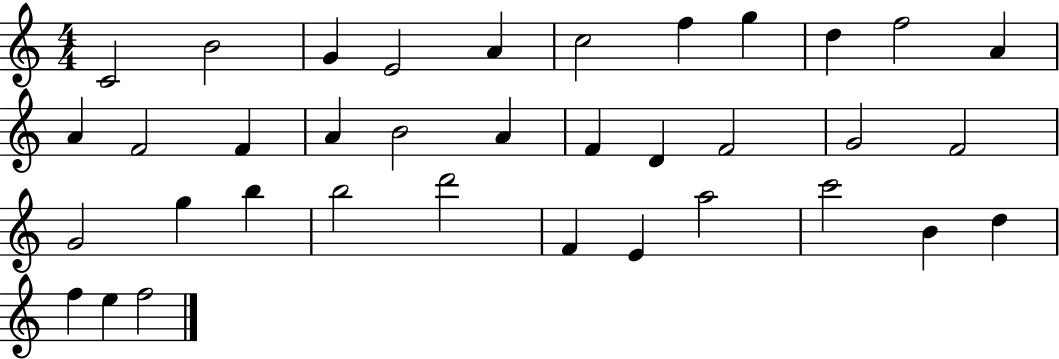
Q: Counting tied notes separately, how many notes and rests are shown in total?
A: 36